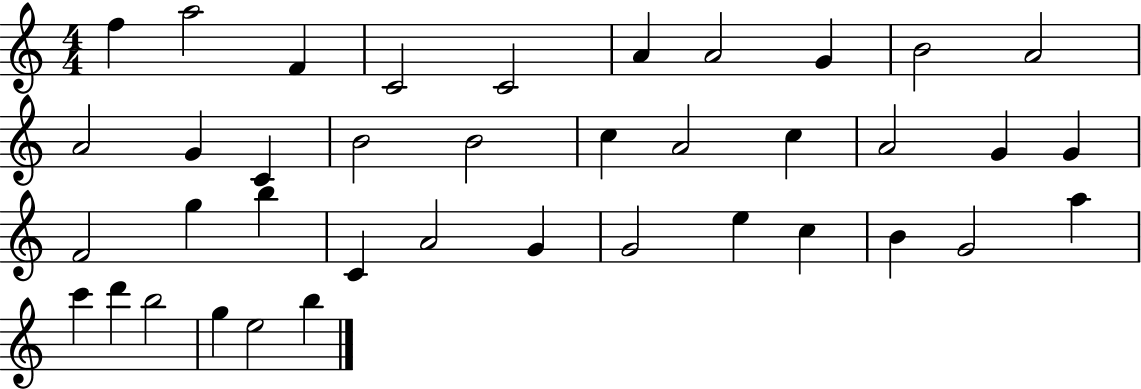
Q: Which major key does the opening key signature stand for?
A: C major